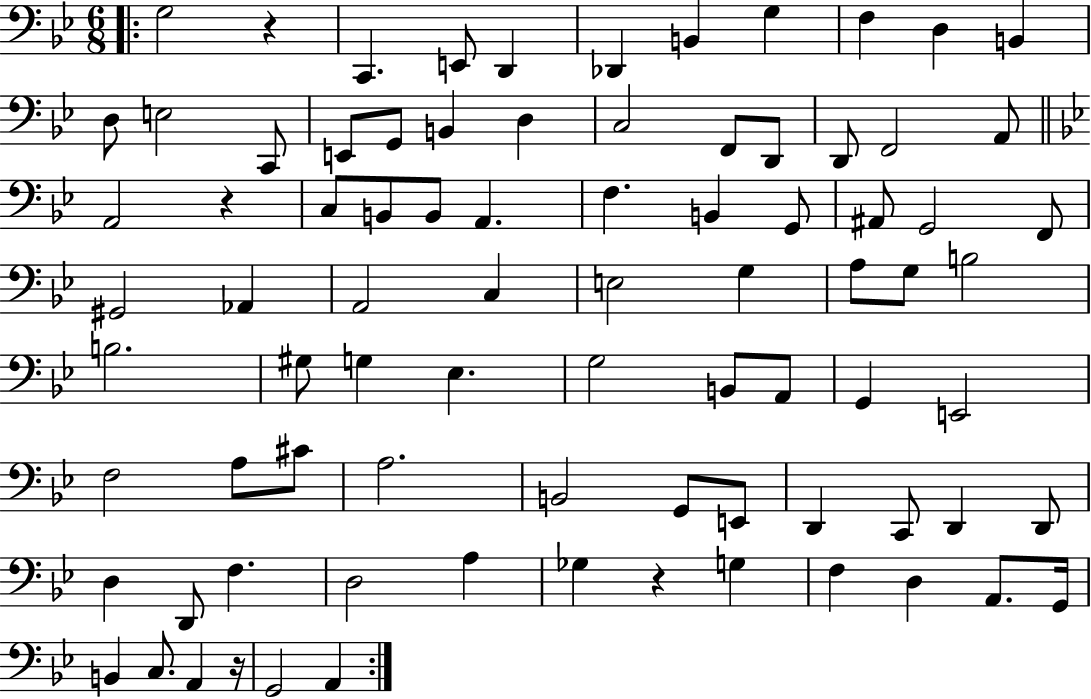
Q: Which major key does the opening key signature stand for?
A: Bb major